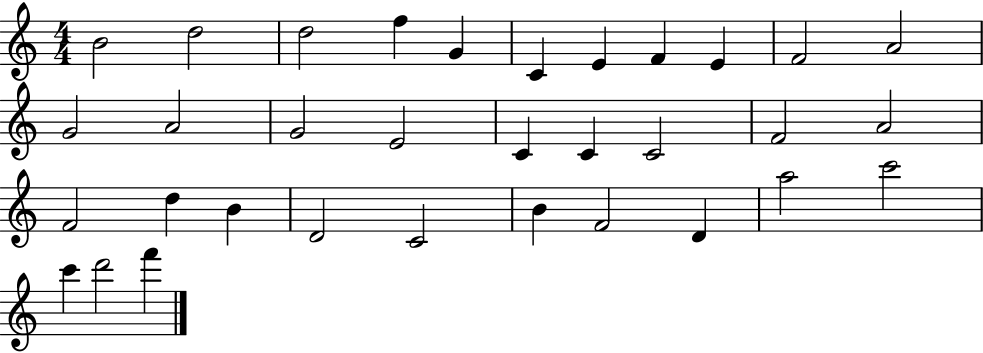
B4/h D5/h D5/h F5/q G4/q C4/q E4/q F4/q E4/q F4/h A4/h G4/h A4/h G4/h E4/h C4/q C4/q C4/h F4/h A4/h F4/h D5/q B4/q D4/h C4/h B4/q F4/h D4/q A5/h C6/h C6/q D6/h F6/q